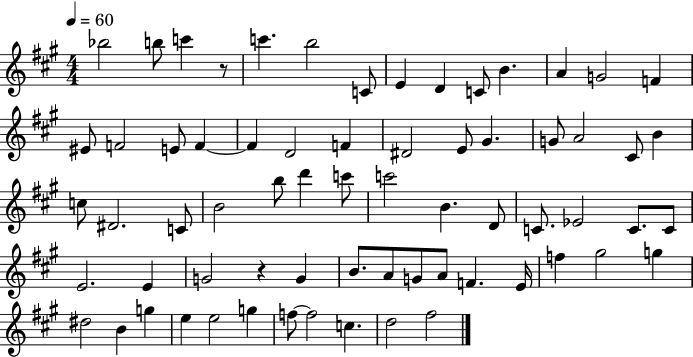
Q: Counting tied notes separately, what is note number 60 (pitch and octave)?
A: G5